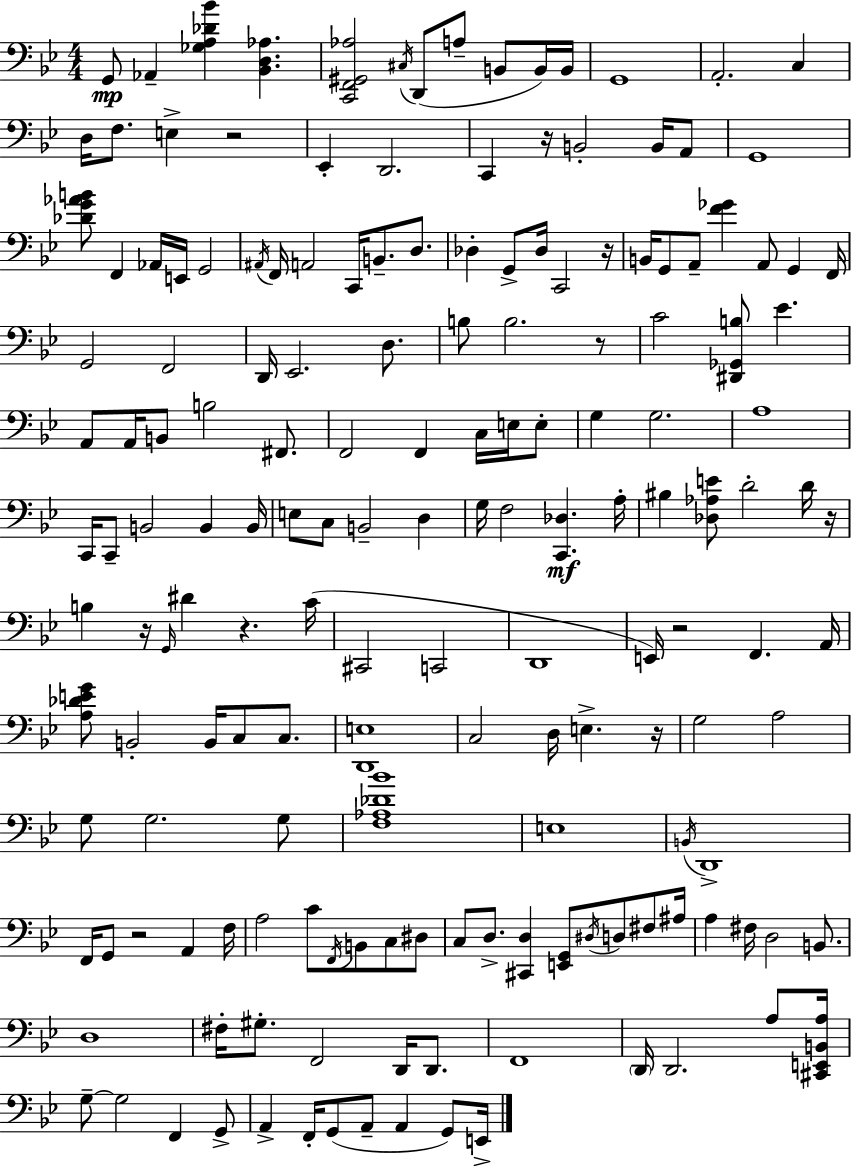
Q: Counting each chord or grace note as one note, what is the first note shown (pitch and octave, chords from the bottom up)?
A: G2